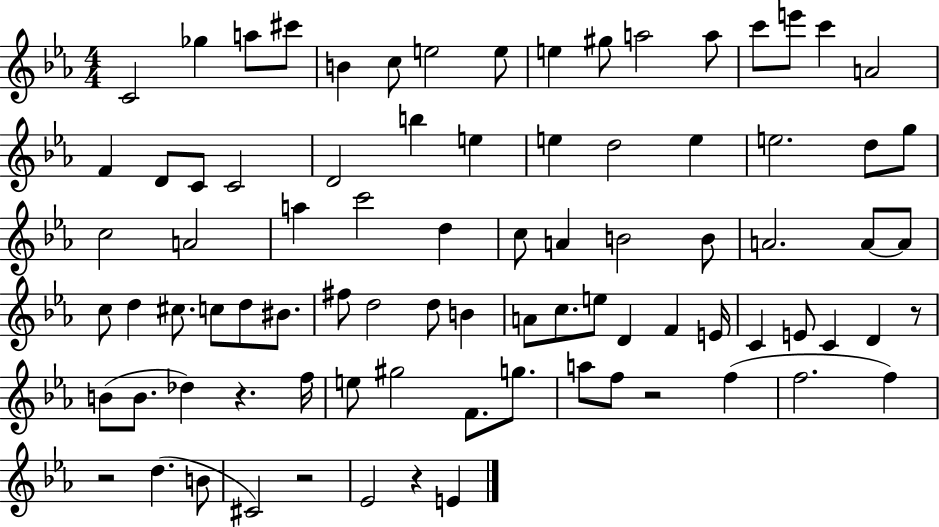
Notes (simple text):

C4/h Gb5/q A5/e C#6/e B4/q C5/e E5/h E5/e E5/q G#5/e A5/h A5/e C6/e E6/e C6/q A4/h F4/q D4/e C4/e C4/h D4/h B5/q E5/q E5/q D5/h E5/q E5/h. D5/e G5/e C5/h A4/h A5/q C6/h D5/q C5/e A4/q B4/h B4/e A4/h. A4/e A4/e C5/e D5/q C#5/e. C5/e D5/e B#4/e. F#5/e D5/h D5/e B4/q A4/e C5/e. E5/e D4/q F4/q E4/s C4/q E4/e C4/q D4/q R/e B4/e B4/e. Db5/q R/q. F5/s E5/e G#5/h F4/e. G5/e. A5/e F5/e R/h F5/q F5/h. F5/q R/h D5/q. B4/e C#4/h R/h Eb4/h R/q E4/q